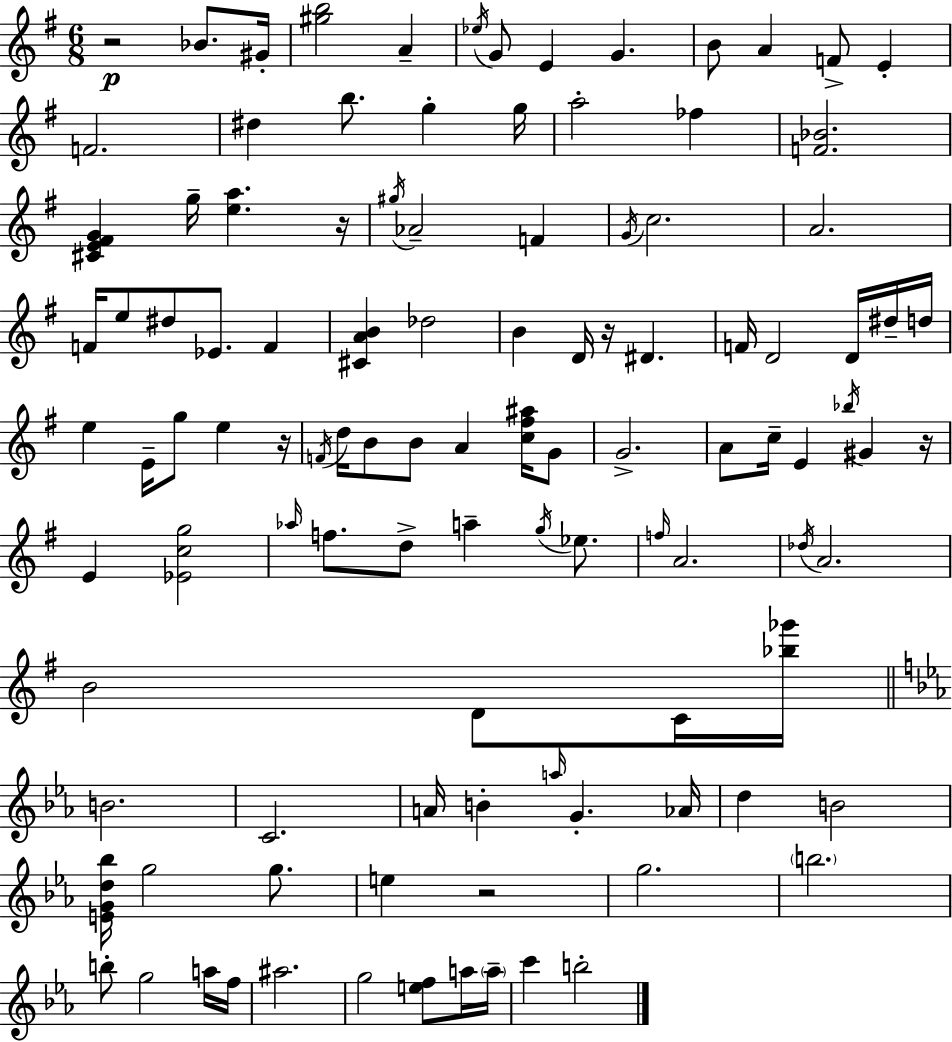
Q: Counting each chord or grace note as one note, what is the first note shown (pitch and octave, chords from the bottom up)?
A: Bb4